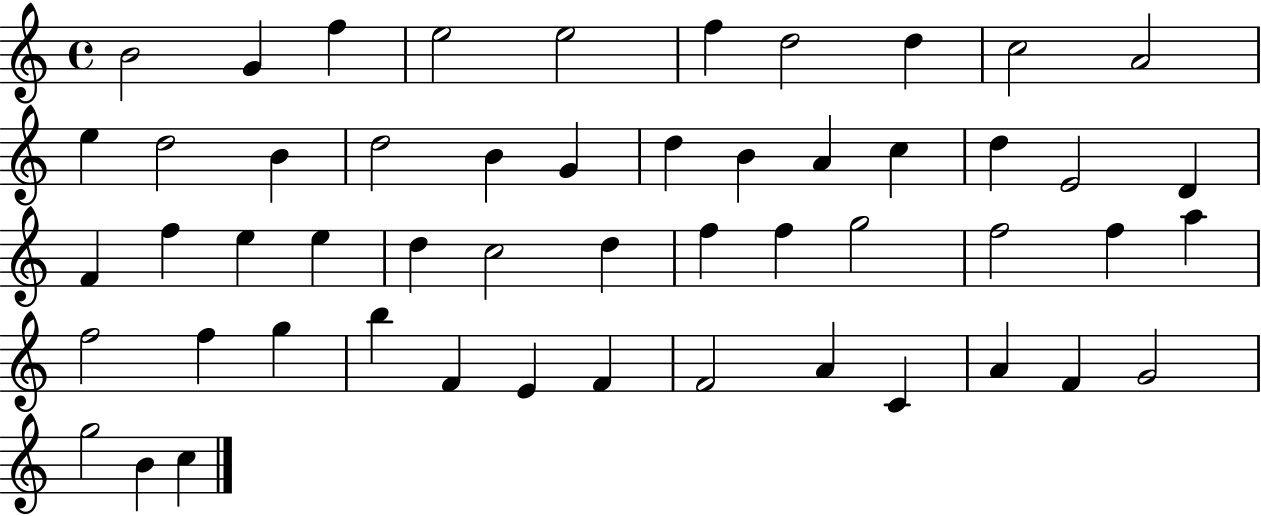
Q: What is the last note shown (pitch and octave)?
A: C5